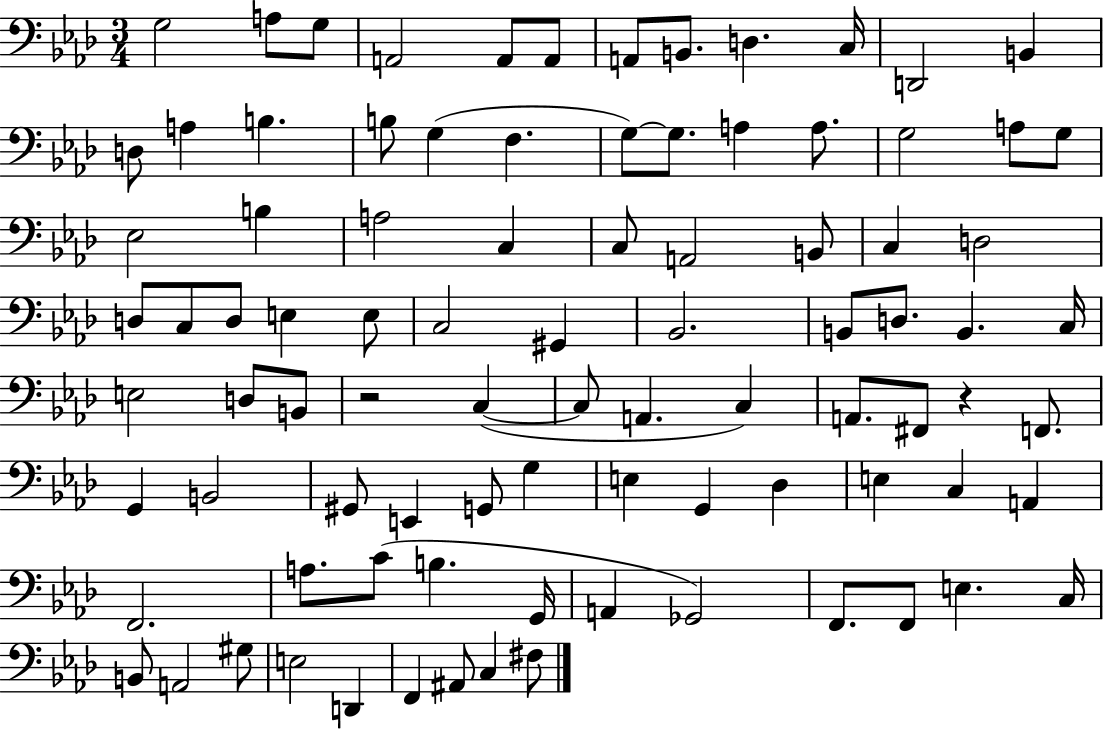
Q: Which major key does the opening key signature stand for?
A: Ab major